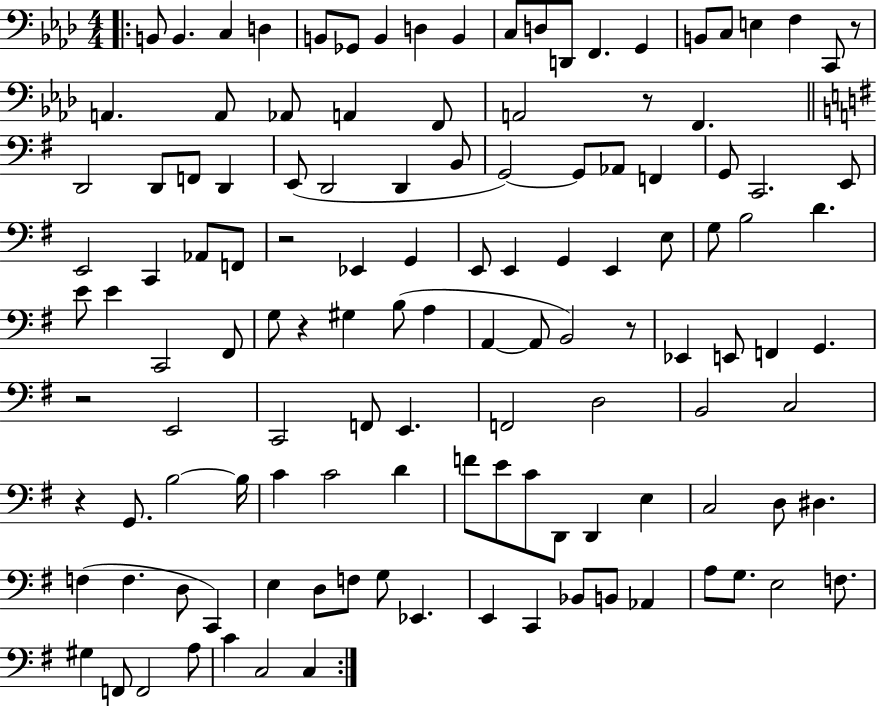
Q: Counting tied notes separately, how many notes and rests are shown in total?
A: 125